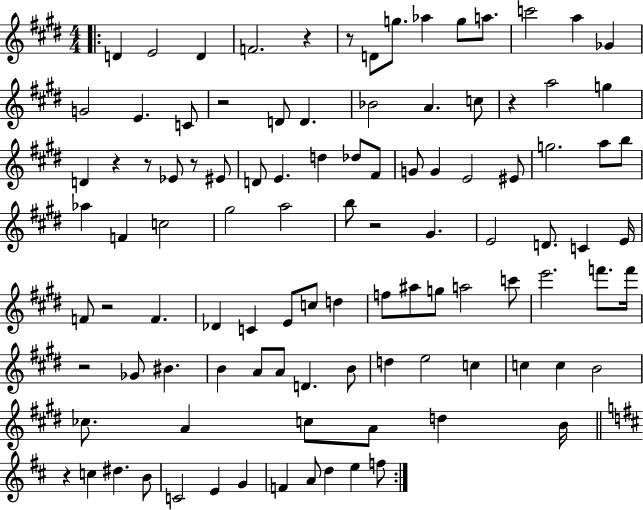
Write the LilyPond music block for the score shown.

{
  \clef treble
  \numericTimeSignature
  \time 4/4
  \key e \major
  \repeat volta 2 { \bar ".|:" d'4 e'2 d'4 | f'2. r4 | r8 d'8 g''8. aes''4 g''8 a''8. | c'''2 a''4 ges'4 | \break g'2 e'4. c'8 | r2 d'8 d'4. | bes'2 a'4. c''8 | r4 a''2 g''4 | \break d'4 r4 r8 ees'8 r8 eis'8 | d'8 e'4. d''4 des''8 fis'8 | g'8 g'4 e'2 eis'8 | g''2. a''8 b''8 | \break aes''4 f'4 c''2 | gis''2 a''2 | b''8 r2 gis'4. | e'2 d'8. c'4 e'16 | \break f'8 r2 f'4. | des'4 c'4 e'8 c''8 d''4 | f''8 ais''8 g''8 a''2 c'''8 | e'''2. f'''8. f'''16 | \break r2 ges'8 bis'4. | b'4 a'8 a'8 d'4. b'8 | d''4 e''2 c''4 | c''4 c''4 b'2 | \break ces''8. a'4 c''8 a'8 d''4 b'16 | \bar "||" \break \key d \major r4 c''4 dis''4. b'8 | c'2 e'4 g'4 | f'4 a'8 d''4 e''4 f''8 | }
}